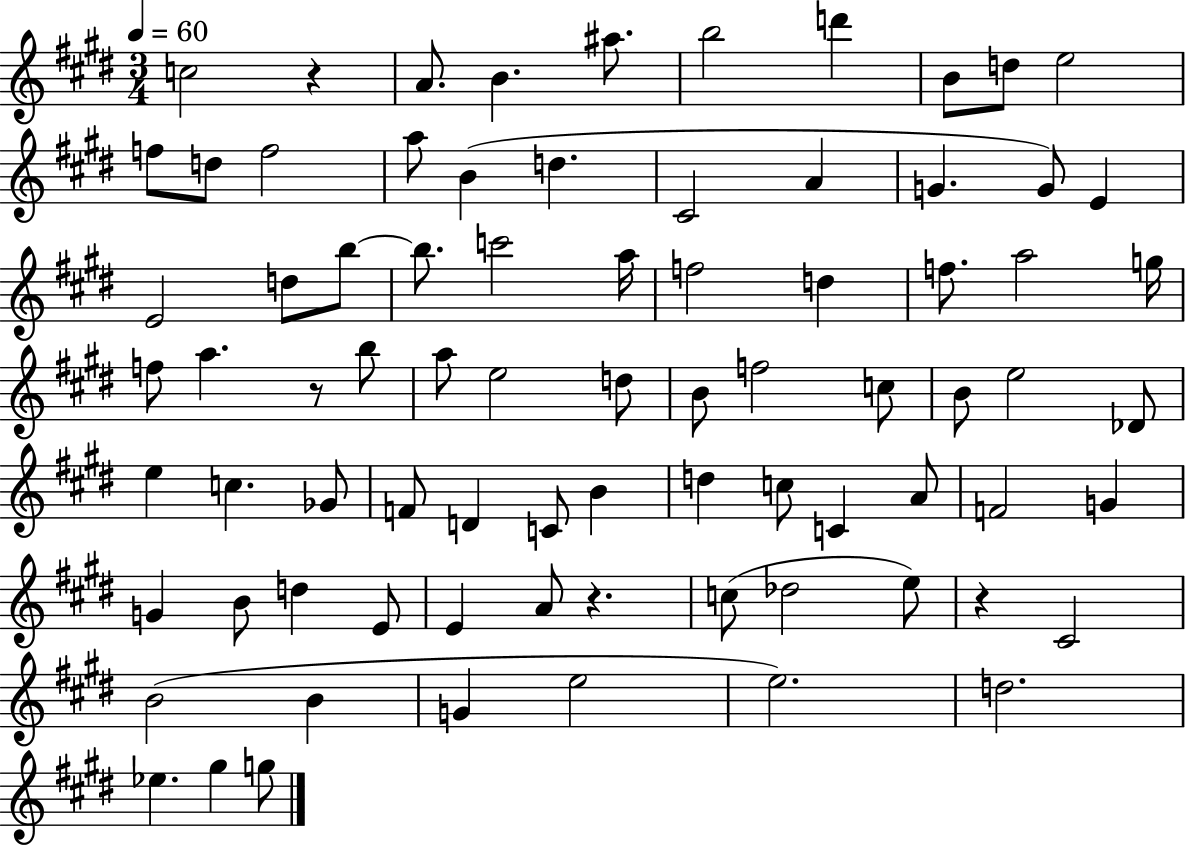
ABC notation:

X:1
T:
M:3/4
L:1/8
Q:1/4=60
K:E
=c4 z2 | A3/2 B3 ^a3/2 | b4 =d'2 | B =d e4 |
=f =d =f4 | a (B2 =d3 | C4 A2 | =G3 =G) E2 |
E4 =d b- | b3/2 =c'4 a/2 | =f4 =d2 | =f3/2 a4 =g/2 |
=f a3 z b | a e4 =d | B =f4 =c | B e4 _D |
e2 =c3 _G | =F =D2 =C B2 | =d2 =c =C2 A | =F4 =G2 |
=G2 B =d2 E | E2 A z3 | (=c _d4 e) | z2 C4 |
(B4 B2 | =G2 e4 | e6) | =d6 |
_e3 g2 =g |]